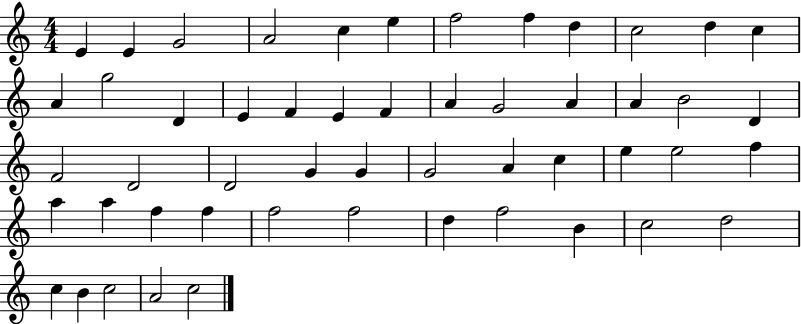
E4/q E4/q G4/h A4/h C5/q E5/q F5/h F5/q D5/q C5/h D5/q C5/q A4/q G5/h D4/q E4/q F4/q E4/q F4/q A4/q G4/h A4/q A4/q B4/h D4/q F4/h D4/h D4/h G4/q G4/q G4/h A4/q C5/q E5/q E5/h F5/q A5/q A5/q F5/q F5/q F5/h F5/h D5/q F5/h B4/q C5/h D5/h C5/q B4/q C5/h A4/h C5/h